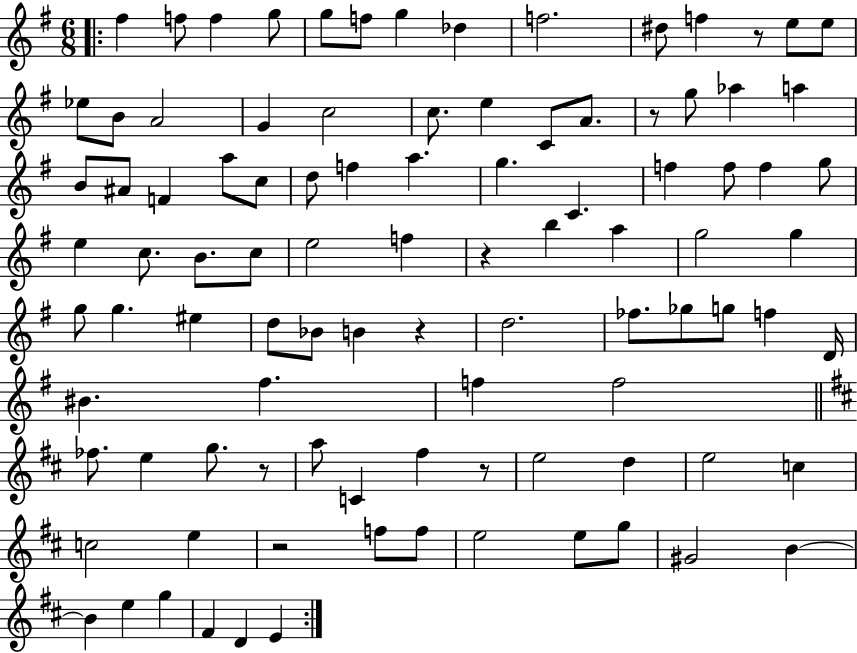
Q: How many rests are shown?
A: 7